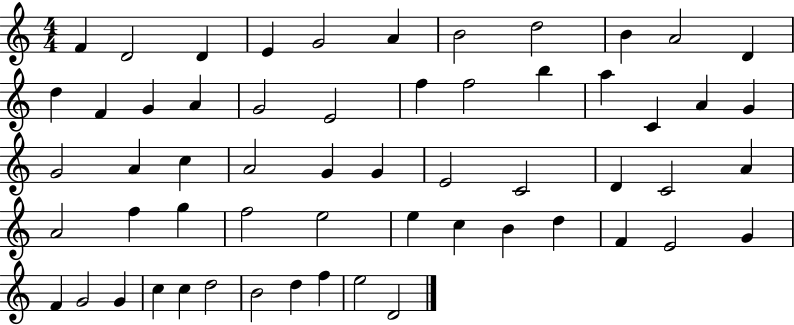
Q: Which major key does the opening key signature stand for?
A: C major